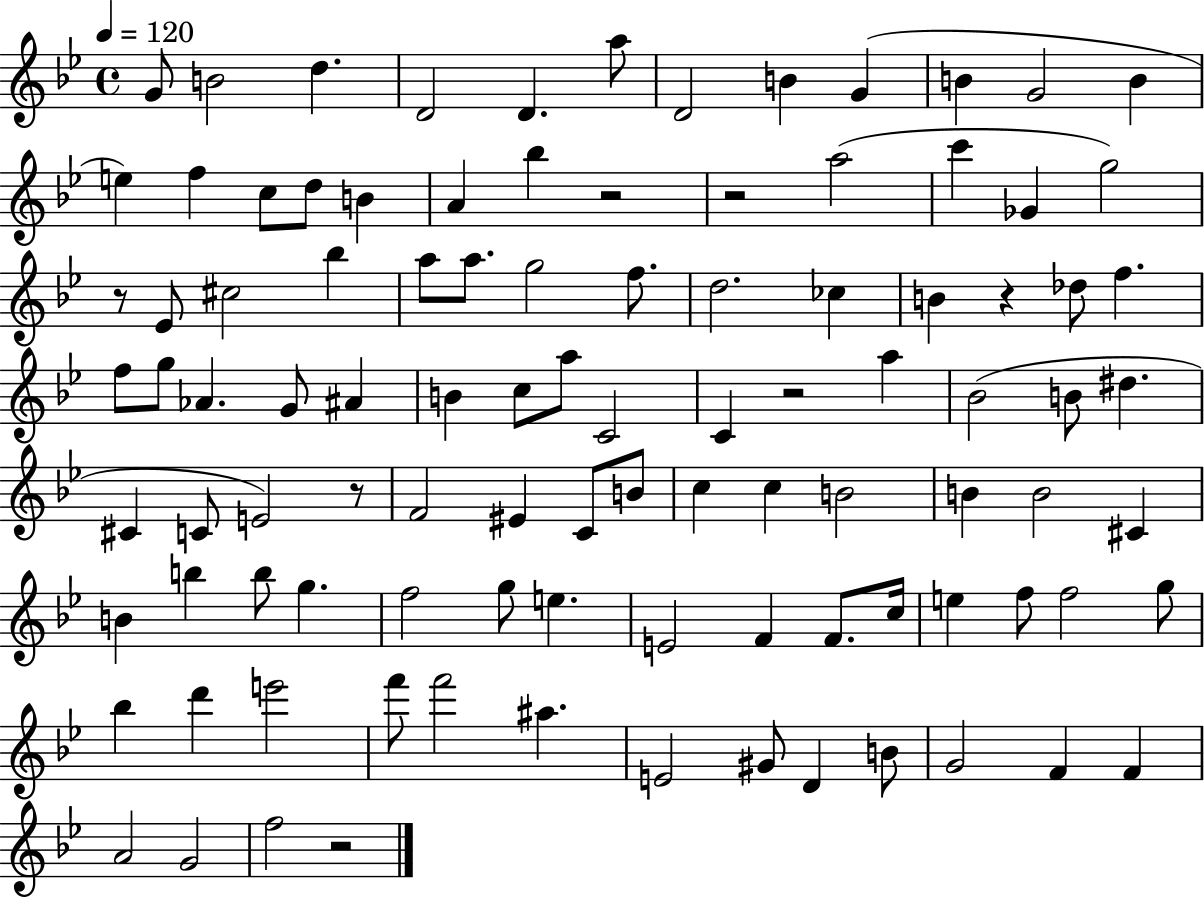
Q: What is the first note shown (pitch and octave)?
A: G4